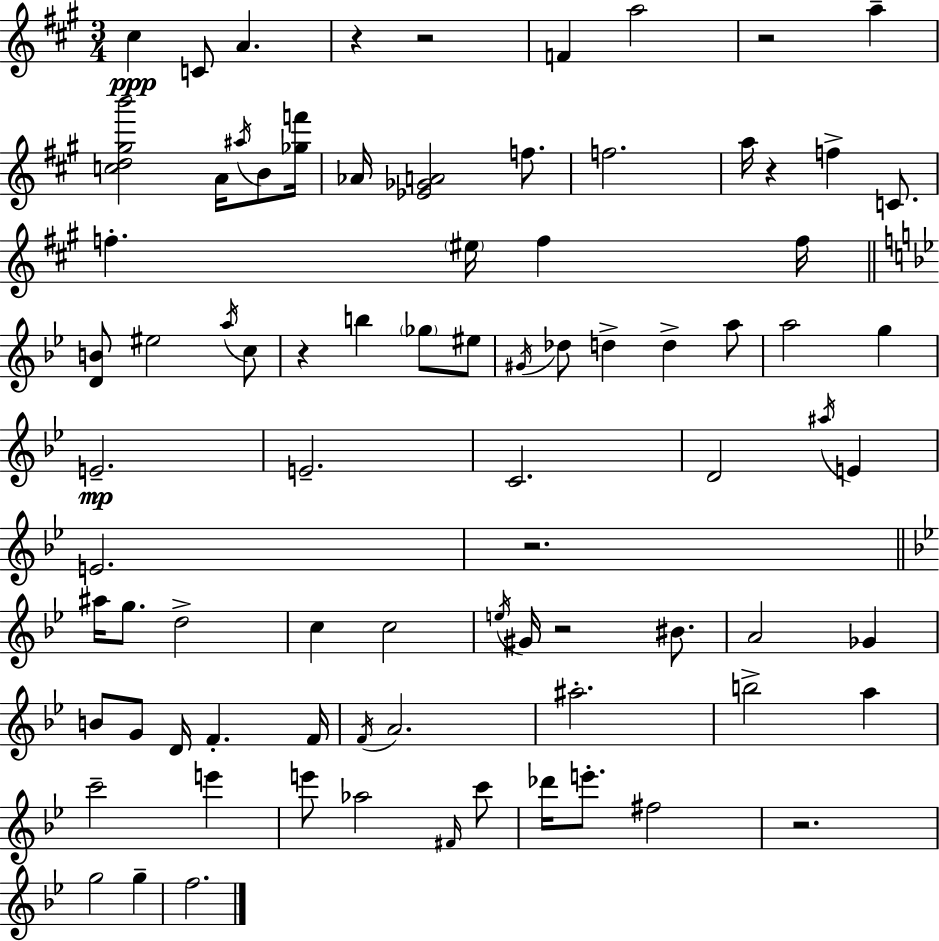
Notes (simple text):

C#5/q C4/e A4/q. R/q R/h F4/q A5/h R/h A5/q [C5,D5,G#5,B6]/h A4/s {A#5/s} B4/e [Gb5,F6]/s Ab4/s [Eb4,Gb4,A4]/h F5/e. F5/h. A5/s R/q F5/q C4/e. F5/q. E#5/s F5/q F5/s [D4,B4]/e E#5/h {A5/s} C5/e R/q B5/q Gb5/e E#5/e {G#4/s} Db5/e D5/q D5/q A5/e A5/h G5/q E4/h. E4/h. C4/h. D4/h {A#5/s} E4/q E4/h. R/h. A#5/s G5/e. D5/h C5/q C5/h {E5/s} G#4/s R/h B#4/e. A4/h Gb4/q B4/e G4/e D4/s F4/q. F4/s {F4/s} A4/h. A#5/h. B5/h A5/q C6/h E6/q E6/e Ab5/h {F#4/s} C6/e Db6/s E6/e. F#5/h R/h. G5/h G5/q F5/h.